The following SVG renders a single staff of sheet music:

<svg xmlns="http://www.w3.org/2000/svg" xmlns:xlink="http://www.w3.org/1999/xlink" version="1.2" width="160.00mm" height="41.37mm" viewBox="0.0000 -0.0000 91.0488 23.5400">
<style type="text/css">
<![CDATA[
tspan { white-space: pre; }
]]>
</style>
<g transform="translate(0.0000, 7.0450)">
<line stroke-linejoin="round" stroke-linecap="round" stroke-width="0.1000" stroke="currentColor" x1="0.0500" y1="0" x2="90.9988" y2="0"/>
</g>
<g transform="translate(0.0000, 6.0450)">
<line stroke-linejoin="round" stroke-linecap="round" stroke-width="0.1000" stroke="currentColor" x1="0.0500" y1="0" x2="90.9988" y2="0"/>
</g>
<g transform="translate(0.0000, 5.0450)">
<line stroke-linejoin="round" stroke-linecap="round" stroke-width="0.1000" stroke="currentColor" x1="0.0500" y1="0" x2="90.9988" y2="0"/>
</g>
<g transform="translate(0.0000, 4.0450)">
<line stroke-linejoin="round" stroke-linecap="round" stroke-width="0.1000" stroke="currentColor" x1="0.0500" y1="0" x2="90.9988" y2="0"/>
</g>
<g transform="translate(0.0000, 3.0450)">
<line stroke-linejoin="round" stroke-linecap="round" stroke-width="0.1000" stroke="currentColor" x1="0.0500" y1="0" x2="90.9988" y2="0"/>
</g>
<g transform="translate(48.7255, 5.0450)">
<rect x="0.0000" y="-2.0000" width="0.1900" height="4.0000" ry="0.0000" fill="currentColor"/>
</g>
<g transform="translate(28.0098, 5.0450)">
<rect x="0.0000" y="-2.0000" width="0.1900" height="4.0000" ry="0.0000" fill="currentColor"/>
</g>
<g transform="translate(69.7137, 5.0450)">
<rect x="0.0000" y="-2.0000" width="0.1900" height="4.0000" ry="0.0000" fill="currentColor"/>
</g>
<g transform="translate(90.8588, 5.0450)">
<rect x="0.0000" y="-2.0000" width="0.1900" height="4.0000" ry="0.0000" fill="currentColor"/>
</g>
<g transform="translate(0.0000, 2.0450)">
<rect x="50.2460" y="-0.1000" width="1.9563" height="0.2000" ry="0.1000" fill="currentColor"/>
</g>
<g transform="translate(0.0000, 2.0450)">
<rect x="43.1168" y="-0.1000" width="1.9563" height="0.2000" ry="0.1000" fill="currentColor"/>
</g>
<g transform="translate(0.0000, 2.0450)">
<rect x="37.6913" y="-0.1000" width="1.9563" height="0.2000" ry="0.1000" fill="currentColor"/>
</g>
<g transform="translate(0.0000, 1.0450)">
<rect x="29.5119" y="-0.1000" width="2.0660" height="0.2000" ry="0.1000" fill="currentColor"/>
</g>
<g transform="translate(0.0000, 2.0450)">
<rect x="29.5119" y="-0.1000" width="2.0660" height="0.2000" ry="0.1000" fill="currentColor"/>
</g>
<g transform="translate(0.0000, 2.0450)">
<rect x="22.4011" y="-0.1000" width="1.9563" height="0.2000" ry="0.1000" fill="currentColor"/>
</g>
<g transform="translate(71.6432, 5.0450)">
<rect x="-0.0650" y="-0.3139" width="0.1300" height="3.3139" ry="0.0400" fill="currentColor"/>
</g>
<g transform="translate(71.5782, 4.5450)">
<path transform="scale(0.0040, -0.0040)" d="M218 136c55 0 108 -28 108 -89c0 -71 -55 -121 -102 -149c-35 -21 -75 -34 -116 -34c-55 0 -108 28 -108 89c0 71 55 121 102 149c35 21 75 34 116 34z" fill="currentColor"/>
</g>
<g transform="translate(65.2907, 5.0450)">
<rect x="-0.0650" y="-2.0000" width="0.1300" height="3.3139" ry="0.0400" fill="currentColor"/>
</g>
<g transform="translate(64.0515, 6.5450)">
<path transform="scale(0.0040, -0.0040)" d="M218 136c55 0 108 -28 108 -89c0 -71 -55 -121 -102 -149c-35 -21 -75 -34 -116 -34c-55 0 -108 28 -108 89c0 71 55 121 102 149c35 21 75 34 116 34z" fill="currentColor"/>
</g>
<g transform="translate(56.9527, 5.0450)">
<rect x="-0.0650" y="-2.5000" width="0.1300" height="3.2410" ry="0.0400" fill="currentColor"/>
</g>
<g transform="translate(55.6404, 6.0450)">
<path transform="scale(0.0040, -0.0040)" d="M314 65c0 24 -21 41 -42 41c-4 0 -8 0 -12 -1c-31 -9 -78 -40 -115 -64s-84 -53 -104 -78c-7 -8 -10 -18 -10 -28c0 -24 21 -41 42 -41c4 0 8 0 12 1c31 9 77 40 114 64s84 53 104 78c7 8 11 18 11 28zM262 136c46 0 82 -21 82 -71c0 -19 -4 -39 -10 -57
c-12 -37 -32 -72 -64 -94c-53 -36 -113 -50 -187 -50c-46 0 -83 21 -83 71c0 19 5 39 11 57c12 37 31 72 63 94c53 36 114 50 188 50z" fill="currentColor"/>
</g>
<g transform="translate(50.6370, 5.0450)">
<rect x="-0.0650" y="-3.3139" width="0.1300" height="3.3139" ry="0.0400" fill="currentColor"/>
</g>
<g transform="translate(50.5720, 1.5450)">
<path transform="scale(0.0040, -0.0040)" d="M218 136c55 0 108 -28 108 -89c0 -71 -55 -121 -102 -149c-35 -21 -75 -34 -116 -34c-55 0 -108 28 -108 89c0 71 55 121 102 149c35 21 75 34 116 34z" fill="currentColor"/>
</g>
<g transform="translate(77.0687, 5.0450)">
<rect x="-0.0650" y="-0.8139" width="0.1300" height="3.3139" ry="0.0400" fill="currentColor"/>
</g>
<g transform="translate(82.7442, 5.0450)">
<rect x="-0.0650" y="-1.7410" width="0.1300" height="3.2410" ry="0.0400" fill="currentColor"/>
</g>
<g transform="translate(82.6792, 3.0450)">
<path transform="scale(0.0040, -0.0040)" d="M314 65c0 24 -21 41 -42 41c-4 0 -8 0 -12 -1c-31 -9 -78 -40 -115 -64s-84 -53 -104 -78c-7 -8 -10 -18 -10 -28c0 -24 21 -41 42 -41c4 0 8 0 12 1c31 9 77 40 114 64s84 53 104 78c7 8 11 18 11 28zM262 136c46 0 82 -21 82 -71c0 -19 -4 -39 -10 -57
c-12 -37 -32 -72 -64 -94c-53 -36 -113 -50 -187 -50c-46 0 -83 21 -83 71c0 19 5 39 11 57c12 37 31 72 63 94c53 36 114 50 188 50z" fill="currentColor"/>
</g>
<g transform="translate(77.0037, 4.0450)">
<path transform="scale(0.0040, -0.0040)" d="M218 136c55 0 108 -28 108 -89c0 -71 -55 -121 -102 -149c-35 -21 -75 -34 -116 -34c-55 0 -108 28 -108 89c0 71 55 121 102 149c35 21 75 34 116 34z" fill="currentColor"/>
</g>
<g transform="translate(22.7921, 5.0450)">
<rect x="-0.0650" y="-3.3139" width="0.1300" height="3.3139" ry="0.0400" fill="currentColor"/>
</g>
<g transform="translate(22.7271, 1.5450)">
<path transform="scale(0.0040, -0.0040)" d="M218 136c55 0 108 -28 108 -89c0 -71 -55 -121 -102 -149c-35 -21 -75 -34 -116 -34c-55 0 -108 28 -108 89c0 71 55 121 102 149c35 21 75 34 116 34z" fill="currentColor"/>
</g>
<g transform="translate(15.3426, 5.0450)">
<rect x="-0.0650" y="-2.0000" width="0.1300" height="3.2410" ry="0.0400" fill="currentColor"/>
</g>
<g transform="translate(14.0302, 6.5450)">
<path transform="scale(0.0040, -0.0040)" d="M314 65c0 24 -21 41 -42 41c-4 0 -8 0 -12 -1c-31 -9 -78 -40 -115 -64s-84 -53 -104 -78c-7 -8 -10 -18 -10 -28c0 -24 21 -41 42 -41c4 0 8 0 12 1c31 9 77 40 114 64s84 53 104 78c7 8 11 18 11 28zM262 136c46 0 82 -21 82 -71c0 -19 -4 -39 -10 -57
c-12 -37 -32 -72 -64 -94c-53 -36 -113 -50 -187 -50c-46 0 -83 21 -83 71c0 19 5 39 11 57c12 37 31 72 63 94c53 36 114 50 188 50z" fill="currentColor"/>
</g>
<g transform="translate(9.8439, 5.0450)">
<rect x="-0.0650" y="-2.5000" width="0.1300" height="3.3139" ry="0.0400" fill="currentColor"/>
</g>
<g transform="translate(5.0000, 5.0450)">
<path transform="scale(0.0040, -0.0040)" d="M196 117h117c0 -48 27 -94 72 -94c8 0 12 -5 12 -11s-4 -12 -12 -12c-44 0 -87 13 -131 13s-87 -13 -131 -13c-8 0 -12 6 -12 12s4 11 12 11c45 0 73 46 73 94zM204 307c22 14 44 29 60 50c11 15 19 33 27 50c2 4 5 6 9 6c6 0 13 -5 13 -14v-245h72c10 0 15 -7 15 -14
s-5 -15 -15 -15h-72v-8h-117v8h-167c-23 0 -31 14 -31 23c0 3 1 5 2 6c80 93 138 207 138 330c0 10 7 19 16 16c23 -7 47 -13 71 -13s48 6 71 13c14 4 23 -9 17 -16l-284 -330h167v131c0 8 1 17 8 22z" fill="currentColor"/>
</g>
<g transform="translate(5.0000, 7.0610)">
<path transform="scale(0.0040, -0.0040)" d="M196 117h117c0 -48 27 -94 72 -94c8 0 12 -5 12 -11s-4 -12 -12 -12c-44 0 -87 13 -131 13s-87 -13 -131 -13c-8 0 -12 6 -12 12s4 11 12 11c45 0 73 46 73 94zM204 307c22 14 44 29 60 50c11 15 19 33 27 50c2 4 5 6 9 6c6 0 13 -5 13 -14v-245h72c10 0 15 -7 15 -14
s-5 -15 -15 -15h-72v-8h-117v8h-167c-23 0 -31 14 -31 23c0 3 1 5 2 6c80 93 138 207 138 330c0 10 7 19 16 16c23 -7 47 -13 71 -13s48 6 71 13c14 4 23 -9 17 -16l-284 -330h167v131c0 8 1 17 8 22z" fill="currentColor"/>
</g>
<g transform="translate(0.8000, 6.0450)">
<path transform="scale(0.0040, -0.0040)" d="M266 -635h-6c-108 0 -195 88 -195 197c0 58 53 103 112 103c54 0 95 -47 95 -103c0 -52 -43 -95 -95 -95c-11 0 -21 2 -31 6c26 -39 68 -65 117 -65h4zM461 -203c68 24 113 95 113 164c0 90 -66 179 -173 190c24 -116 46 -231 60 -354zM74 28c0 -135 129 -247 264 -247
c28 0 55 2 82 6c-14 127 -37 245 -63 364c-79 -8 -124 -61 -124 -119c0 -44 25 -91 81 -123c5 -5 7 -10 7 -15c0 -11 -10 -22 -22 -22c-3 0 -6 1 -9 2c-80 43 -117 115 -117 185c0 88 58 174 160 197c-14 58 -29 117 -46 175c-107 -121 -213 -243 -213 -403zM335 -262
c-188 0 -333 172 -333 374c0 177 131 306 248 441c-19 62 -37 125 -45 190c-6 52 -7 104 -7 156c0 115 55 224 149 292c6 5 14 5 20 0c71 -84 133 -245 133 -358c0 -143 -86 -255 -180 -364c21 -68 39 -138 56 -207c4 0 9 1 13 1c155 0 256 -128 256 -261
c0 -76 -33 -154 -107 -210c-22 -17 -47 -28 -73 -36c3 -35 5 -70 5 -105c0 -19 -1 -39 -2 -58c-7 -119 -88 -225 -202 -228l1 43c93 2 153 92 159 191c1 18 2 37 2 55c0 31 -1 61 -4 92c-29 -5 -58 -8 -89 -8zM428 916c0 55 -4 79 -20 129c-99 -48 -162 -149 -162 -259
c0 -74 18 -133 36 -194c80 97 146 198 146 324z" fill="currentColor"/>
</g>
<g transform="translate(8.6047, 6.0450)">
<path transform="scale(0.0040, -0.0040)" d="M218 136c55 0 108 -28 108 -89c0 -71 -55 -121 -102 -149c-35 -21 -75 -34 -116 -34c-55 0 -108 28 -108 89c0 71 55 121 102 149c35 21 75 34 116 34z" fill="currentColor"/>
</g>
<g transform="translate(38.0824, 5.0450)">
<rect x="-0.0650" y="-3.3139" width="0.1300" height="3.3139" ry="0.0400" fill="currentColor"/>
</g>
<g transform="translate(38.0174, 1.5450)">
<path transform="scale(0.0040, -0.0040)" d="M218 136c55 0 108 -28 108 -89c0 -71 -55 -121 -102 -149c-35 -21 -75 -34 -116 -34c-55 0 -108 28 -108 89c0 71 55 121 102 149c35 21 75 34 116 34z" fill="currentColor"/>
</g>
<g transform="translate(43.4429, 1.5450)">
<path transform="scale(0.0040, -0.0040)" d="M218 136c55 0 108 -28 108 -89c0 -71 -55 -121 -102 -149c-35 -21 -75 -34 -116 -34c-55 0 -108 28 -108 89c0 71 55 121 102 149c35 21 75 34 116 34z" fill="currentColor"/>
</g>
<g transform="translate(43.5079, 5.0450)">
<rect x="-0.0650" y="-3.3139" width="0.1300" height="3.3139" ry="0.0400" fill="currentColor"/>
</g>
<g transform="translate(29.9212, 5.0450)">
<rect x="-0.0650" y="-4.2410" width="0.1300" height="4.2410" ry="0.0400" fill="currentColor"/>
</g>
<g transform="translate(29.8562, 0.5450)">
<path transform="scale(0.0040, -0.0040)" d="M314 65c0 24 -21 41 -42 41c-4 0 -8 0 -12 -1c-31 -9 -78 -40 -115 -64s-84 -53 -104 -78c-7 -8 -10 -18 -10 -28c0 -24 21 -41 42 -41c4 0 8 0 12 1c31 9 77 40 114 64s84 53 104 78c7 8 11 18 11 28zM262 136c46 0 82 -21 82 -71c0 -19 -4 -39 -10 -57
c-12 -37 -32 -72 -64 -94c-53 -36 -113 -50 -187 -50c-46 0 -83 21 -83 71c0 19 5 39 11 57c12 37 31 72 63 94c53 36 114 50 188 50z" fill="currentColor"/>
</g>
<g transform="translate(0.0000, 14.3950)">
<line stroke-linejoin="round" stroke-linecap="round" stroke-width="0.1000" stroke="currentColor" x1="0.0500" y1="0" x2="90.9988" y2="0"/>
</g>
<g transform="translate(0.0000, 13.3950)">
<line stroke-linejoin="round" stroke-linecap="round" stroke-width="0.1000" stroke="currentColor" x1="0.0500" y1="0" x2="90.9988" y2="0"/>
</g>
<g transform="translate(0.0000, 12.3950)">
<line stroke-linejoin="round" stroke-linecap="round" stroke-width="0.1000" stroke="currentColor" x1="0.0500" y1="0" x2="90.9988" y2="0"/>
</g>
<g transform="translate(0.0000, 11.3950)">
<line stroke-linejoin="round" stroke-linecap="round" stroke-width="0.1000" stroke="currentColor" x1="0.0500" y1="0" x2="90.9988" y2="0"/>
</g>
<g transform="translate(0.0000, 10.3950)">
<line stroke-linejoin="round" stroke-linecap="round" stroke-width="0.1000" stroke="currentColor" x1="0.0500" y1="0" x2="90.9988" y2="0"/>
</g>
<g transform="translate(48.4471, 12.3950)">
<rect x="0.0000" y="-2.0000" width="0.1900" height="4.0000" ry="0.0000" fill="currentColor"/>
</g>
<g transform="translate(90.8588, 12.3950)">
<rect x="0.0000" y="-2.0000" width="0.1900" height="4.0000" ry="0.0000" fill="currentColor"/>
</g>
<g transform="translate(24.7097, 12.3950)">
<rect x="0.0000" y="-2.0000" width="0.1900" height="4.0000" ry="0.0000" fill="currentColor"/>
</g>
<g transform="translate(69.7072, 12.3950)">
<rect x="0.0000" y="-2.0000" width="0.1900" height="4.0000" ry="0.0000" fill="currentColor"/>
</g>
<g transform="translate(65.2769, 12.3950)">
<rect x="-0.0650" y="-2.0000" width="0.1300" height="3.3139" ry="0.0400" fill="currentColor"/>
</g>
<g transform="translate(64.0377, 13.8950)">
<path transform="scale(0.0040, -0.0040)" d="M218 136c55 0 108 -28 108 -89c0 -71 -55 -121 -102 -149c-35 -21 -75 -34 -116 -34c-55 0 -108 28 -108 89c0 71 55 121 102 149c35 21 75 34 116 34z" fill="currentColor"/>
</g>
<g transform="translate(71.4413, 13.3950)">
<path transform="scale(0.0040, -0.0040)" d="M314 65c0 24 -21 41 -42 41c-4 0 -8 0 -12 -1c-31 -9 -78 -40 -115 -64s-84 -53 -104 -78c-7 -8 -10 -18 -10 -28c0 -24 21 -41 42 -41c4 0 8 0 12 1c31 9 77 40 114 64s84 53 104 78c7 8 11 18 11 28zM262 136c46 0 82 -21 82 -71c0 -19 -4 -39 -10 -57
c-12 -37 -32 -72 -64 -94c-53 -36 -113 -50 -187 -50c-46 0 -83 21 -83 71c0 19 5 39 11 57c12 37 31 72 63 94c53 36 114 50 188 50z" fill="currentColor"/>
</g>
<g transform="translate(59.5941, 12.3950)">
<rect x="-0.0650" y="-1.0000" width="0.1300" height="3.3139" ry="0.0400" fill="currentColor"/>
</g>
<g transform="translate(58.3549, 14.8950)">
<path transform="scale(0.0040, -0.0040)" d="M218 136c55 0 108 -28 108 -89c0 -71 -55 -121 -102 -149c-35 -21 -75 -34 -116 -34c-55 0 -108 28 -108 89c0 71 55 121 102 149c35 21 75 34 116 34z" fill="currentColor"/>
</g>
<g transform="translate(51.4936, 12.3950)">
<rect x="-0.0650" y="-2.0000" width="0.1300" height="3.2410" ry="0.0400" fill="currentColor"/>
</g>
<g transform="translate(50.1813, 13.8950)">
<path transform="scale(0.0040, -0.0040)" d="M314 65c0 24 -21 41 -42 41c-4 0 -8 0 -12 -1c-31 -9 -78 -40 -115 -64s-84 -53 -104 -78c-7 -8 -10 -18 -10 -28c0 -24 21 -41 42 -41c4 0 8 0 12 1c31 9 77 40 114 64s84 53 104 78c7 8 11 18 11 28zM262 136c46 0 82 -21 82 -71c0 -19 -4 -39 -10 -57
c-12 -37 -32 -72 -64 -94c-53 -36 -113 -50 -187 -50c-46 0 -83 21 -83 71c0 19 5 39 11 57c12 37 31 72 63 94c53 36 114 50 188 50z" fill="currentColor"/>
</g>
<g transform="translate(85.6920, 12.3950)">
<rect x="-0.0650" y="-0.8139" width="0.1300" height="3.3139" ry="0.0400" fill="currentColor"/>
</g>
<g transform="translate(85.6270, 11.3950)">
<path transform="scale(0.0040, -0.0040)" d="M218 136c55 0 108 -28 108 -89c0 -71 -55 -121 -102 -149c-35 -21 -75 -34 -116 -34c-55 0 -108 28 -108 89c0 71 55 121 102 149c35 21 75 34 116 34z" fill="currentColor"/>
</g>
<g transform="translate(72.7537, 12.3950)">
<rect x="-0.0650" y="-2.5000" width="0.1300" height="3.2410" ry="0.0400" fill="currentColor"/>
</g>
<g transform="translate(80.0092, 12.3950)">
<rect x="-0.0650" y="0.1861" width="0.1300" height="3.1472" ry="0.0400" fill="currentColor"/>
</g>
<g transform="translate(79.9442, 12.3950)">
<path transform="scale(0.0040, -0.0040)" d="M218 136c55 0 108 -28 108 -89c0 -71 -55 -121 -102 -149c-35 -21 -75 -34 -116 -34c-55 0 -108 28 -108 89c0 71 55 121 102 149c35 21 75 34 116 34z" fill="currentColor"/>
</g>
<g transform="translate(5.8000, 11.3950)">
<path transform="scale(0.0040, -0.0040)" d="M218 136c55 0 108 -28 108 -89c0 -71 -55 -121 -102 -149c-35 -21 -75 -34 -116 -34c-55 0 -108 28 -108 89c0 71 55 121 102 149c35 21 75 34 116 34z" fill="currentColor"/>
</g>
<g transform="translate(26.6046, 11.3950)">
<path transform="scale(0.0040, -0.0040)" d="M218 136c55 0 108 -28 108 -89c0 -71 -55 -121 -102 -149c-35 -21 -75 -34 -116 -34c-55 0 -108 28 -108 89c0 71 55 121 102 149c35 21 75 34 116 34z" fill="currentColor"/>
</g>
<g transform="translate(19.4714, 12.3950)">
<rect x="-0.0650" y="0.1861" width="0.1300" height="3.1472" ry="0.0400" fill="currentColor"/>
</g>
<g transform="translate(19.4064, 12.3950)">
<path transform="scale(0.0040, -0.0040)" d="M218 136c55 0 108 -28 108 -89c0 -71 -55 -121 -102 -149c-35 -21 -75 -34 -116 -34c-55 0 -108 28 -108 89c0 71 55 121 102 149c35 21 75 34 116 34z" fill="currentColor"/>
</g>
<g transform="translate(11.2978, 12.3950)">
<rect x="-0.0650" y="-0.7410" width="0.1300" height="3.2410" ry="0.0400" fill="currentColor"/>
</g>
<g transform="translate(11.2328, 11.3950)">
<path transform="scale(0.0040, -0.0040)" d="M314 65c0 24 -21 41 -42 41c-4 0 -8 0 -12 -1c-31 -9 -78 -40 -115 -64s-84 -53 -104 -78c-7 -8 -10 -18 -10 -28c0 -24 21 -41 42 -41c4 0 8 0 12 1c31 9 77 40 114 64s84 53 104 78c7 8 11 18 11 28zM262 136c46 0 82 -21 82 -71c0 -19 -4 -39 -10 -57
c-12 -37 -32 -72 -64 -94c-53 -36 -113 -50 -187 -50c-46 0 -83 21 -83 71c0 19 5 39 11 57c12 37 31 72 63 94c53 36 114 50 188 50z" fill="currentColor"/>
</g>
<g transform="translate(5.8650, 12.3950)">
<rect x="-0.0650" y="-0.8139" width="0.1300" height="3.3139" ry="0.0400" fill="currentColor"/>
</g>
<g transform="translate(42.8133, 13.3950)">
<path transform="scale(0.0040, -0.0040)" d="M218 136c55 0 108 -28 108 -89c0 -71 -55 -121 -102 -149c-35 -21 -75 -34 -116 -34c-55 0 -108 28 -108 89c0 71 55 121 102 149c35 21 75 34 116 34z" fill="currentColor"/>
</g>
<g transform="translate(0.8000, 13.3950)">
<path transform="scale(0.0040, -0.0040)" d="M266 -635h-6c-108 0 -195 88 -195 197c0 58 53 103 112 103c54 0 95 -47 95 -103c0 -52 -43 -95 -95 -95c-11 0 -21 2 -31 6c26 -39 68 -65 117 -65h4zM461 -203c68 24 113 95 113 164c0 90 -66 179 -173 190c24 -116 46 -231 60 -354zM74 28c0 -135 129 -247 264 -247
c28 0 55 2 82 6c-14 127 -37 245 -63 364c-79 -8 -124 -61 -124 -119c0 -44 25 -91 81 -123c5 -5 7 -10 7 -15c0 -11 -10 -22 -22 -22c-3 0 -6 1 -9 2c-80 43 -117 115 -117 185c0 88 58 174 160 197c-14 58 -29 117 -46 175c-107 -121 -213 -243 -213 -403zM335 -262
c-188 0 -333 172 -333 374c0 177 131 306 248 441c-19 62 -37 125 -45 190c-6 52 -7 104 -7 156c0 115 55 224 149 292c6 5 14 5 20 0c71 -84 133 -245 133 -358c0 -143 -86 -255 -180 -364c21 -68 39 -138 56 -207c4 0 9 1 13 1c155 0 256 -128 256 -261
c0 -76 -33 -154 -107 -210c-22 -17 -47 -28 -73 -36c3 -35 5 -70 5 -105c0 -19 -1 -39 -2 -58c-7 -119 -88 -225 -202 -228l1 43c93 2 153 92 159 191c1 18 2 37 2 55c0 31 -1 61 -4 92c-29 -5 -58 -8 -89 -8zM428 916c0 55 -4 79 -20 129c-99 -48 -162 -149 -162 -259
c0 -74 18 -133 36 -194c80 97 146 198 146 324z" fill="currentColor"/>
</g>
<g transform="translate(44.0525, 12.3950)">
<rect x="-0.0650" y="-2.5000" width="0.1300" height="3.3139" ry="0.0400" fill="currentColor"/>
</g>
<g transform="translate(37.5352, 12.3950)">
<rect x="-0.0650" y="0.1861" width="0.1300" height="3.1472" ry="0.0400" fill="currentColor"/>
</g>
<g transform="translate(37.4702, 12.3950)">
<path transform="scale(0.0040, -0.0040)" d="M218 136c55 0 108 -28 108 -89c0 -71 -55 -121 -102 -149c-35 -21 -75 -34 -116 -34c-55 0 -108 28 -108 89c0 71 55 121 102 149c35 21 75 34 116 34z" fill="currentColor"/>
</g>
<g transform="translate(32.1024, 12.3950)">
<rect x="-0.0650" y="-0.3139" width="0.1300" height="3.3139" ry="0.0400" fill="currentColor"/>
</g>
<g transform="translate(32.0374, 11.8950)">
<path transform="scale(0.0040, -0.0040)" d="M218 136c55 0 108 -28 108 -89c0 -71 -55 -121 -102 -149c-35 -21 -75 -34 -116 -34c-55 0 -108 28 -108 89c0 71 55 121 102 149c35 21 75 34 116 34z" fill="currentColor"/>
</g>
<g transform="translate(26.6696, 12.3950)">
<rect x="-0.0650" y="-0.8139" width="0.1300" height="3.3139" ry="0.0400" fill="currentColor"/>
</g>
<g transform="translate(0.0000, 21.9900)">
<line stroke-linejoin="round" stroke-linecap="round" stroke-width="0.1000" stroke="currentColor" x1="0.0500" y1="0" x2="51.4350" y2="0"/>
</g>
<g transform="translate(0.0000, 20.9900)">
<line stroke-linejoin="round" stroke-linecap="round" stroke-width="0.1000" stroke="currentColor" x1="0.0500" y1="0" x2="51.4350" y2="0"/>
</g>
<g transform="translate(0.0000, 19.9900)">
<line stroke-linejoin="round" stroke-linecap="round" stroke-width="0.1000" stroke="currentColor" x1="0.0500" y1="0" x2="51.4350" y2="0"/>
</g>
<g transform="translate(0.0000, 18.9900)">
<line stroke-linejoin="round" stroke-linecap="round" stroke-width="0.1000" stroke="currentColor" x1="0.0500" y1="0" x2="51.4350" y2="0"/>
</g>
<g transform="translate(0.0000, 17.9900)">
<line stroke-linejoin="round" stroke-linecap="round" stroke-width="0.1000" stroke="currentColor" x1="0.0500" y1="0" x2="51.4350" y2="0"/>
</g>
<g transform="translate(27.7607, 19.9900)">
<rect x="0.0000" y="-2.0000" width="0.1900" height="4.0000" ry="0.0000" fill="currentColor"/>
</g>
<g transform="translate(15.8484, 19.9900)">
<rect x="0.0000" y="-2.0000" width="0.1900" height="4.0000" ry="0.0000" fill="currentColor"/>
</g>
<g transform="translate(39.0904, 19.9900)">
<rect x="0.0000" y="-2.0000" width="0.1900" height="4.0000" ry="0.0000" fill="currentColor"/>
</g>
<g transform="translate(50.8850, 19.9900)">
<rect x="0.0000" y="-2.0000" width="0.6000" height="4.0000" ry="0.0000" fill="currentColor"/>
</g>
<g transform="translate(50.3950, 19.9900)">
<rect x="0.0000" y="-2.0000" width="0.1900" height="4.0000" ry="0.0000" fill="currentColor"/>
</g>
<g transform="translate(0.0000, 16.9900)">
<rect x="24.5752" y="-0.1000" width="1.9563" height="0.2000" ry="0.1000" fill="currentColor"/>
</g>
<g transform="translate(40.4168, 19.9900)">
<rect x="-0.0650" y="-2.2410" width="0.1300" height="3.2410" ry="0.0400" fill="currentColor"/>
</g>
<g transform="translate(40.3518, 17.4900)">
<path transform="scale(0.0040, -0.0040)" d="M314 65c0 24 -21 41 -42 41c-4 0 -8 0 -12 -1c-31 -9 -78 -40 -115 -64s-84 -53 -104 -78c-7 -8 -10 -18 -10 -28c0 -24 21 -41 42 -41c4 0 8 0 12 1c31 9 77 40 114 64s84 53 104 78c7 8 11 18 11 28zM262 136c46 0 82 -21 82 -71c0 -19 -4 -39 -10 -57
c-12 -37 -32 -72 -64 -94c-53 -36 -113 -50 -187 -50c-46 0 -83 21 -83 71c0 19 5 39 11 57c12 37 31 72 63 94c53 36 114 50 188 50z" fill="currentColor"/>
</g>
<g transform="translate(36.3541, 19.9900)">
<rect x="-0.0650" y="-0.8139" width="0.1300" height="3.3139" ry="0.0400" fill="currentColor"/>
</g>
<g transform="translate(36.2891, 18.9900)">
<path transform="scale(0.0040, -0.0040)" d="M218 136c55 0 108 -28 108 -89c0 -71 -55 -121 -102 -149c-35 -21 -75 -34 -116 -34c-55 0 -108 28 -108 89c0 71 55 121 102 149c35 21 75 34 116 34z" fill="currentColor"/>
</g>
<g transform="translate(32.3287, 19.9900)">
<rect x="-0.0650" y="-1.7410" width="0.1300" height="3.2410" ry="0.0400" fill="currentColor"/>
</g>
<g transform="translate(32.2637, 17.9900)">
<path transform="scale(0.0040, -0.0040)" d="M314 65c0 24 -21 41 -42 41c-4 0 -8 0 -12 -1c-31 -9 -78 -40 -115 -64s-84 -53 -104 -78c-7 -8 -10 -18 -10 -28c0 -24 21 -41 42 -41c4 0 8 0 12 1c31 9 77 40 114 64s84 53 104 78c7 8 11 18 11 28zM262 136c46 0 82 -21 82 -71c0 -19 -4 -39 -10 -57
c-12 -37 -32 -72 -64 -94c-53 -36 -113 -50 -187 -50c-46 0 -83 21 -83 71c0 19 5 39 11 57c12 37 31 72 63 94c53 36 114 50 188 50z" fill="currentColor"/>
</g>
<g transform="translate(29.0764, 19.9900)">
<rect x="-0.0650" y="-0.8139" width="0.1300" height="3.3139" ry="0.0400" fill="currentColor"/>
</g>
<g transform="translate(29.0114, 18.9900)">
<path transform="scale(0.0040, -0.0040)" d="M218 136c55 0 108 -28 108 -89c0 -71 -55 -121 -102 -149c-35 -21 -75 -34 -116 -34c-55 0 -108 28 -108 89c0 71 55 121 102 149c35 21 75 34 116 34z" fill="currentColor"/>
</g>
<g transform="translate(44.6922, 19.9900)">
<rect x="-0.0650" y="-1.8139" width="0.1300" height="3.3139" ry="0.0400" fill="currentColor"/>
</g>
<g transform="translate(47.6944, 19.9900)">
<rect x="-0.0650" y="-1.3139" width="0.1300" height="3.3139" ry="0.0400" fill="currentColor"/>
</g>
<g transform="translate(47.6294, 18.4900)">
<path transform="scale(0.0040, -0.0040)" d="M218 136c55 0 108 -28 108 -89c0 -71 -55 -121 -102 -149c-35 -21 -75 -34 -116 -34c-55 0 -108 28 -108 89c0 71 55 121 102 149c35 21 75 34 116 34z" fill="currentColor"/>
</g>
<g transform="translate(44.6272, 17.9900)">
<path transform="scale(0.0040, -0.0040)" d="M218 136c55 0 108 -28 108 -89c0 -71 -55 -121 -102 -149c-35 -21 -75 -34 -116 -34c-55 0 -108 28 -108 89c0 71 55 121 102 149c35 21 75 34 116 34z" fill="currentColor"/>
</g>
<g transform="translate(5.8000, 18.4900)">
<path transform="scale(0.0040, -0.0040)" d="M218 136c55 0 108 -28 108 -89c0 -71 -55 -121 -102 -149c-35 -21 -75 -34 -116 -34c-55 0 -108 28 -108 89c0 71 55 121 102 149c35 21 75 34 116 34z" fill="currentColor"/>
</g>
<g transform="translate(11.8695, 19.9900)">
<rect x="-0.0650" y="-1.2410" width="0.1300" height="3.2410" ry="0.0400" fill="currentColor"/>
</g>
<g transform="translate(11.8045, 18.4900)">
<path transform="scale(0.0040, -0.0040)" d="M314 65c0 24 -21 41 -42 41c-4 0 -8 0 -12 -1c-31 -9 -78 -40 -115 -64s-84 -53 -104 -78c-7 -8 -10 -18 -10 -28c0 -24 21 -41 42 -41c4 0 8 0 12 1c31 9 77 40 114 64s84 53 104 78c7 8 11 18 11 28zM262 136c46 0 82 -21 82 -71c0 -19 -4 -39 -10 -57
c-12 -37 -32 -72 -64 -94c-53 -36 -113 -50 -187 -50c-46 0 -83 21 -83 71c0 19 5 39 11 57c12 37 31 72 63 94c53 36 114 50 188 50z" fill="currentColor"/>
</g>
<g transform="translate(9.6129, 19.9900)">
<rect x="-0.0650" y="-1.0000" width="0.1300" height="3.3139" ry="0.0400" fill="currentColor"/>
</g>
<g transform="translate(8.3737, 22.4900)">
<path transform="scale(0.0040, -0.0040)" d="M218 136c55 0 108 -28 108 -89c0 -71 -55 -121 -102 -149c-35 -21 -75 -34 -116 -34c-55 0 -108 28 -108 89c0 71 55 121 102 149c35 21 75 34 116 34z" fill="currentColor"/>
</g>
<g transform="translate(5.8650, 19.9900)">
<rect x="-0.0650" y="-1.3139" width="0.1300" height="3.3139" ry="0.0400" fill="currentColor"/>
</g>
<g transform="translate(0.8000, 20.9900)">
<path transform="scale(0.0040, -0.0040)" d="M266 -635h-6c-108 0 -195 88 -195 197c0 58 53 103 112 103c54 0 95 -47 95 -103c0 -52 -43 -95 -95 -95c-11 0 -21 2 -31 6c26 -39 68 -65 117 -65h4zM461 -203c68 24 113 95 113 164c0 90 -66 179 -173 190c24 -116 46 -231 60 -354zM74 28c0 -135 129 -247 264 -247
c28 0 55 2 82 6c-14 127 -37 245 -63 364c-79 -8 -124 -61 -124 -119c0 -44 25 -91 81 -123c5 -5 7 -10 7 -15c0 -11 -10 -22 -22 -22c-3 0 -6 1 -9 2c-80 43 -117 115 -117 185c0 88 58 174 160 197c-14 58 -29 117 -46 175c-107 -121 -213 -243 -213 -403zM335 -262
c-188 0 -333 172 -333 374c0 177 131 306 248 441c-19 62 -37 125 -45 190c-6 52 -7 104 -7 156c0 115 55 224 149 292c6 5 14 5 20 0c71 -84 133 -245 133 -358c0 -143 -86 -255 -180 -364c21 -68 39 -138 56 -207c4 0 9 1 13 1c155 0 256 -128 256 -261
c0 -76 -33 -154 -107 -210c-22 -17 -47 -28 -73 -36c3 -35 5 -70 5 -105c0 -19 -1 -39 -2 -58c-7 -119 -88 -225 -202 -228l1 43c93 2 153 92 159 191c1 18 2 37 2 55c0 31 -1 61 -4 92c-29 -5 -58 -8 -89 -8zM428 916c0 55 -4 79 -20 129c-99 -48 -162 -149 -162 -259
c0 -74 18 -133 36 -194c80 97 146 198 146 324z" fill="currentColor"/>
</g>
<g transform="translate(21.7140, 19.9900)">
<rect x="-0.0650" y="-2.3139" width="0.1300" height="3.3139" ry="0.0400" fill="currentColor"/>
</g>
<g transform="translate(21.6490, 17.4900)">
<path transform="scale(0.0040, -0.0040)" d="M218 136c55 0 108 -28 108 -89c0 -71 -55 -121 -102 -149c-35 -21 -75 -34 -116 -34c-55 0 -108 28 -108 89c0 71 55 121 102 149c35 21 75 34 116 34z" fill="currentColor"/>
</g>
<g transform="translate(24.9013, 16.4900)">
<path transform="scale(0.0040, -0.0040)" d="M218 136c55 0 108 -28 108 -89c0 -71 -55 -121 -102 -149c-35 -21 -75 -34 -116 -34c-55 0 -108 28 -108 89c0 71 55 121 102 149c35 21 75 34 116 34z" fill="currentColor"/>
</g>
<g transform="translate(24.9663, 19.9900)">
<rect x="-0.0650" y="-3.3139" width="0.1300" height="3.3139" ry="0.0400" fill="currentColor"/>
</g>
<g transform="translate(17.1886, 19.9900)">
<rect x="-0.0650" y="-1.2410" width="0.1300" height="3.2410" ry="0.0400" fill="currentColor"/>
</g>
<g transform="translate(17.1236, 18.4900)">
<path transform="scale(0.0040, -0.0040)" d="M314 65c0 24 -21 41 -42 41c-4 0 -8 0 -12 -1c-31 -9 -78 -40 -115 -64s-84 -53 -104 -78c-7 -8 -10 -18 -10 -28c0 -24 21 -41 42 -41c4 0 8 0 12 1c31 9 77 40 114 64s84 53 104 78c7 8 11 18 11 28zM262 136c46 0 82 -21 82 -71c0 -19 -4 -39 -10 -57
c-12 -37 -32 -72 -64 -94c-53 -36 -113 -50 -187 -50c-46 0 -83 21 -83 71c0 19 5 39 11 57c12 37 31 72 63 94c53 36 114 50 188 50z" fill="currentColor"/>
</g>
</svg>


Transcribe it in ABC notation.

X:1
T:
M:4/4
L:1/8
K:C
G2 F4 b2 | d'4 b2 b2 | b2 G4 F2 | c2 d2 f4 |
d2 d4 B2 | d2 c2 B2 G2 | F4 D2 F2 | G4 B2 d2 |
e2 D2 e4 | e4 g2 b2 | d2 f4 d2 | g4 f2 e2 |]